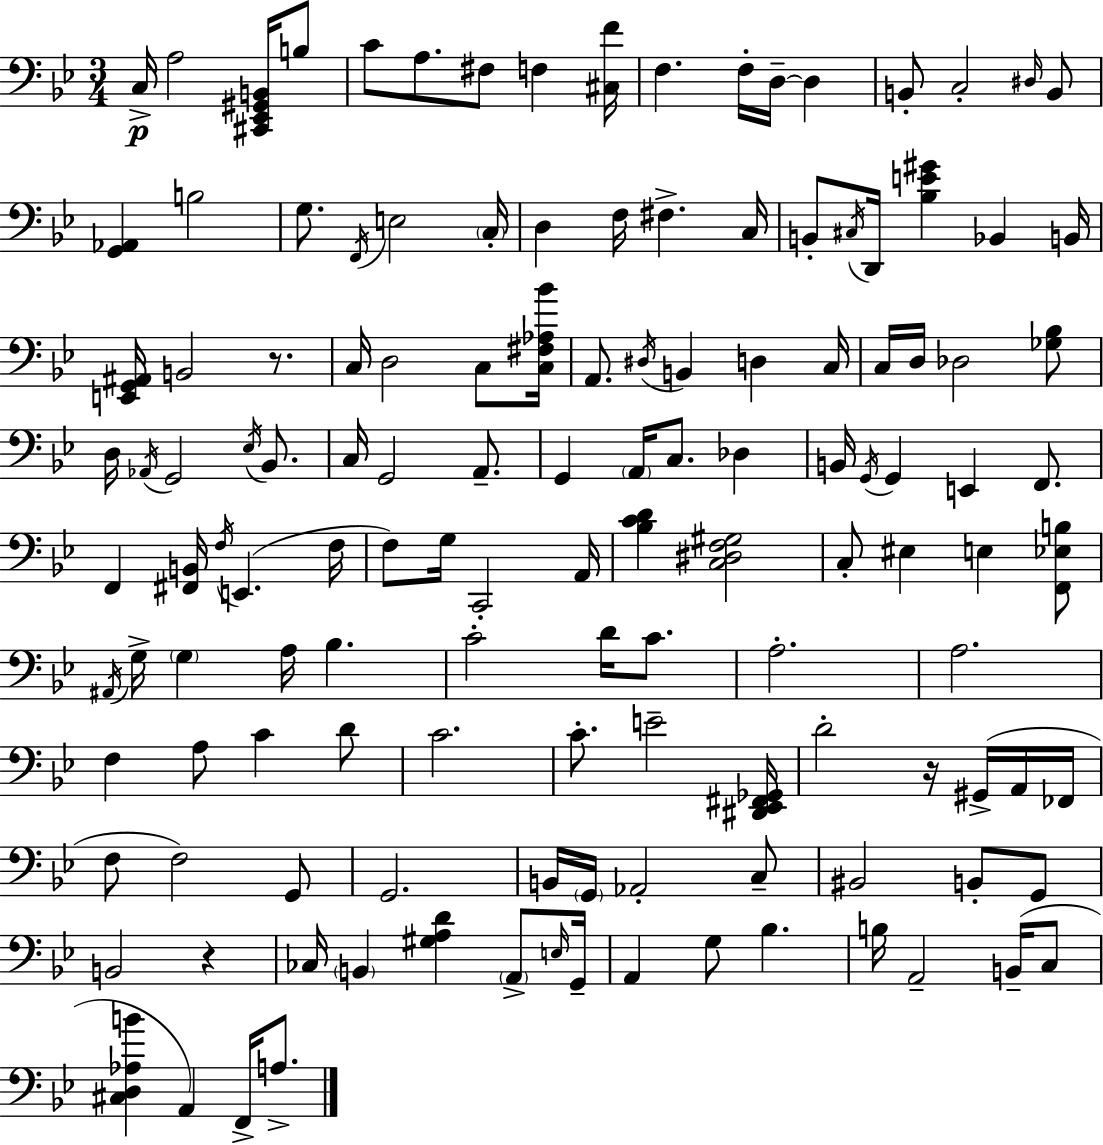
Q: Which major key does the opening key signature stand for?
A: Bb major